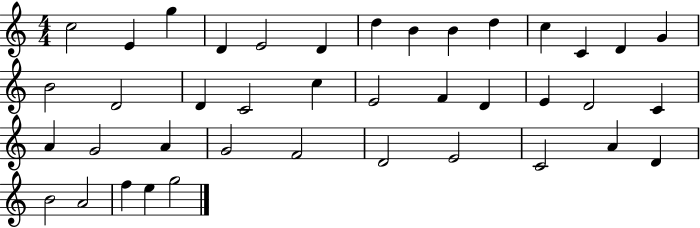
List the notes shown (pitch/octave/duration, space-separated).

C5/h E4/q G5/q D4/q E4/h D4/q D5/q B4/q B4/q D5/q C5/q C4/q D4/q G4/q B4/h D4/h D4/q C4/h C5/q E4/h F4/q D4/q E4/q D4/h C4/q A4/q G4/h A4/q G4/h F4/h D4/h E4/h C4/h A4/q D4/q B4/h A4/h F5/q E5/q G5/h